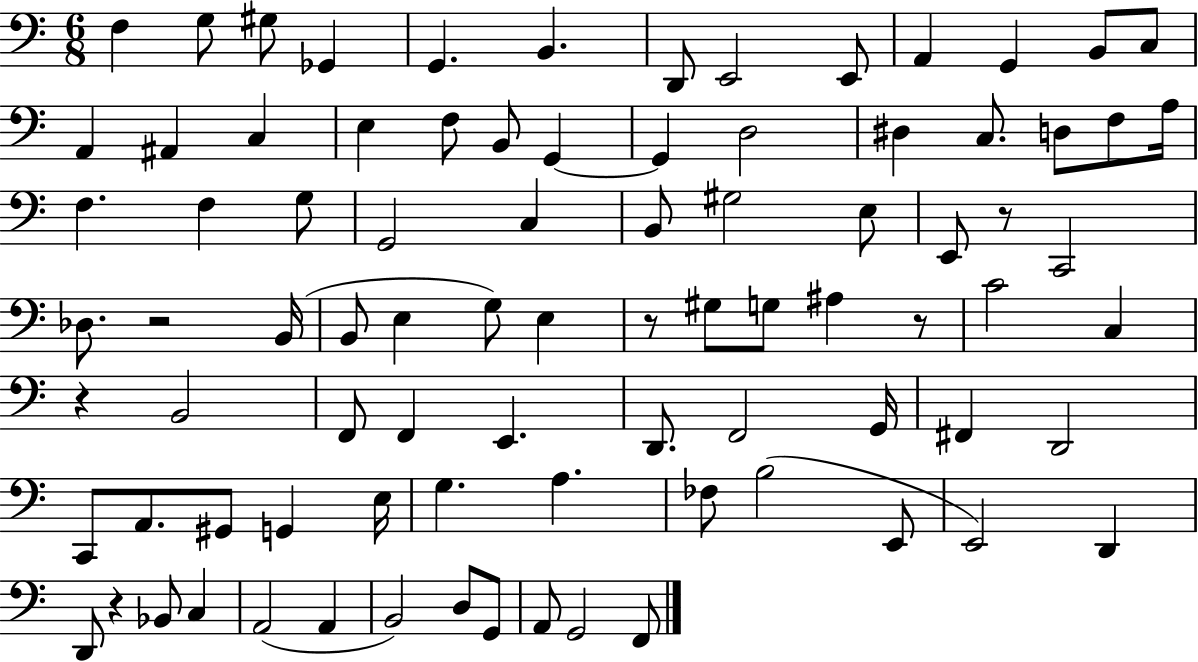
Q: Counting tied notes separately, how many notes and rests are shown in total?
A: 86